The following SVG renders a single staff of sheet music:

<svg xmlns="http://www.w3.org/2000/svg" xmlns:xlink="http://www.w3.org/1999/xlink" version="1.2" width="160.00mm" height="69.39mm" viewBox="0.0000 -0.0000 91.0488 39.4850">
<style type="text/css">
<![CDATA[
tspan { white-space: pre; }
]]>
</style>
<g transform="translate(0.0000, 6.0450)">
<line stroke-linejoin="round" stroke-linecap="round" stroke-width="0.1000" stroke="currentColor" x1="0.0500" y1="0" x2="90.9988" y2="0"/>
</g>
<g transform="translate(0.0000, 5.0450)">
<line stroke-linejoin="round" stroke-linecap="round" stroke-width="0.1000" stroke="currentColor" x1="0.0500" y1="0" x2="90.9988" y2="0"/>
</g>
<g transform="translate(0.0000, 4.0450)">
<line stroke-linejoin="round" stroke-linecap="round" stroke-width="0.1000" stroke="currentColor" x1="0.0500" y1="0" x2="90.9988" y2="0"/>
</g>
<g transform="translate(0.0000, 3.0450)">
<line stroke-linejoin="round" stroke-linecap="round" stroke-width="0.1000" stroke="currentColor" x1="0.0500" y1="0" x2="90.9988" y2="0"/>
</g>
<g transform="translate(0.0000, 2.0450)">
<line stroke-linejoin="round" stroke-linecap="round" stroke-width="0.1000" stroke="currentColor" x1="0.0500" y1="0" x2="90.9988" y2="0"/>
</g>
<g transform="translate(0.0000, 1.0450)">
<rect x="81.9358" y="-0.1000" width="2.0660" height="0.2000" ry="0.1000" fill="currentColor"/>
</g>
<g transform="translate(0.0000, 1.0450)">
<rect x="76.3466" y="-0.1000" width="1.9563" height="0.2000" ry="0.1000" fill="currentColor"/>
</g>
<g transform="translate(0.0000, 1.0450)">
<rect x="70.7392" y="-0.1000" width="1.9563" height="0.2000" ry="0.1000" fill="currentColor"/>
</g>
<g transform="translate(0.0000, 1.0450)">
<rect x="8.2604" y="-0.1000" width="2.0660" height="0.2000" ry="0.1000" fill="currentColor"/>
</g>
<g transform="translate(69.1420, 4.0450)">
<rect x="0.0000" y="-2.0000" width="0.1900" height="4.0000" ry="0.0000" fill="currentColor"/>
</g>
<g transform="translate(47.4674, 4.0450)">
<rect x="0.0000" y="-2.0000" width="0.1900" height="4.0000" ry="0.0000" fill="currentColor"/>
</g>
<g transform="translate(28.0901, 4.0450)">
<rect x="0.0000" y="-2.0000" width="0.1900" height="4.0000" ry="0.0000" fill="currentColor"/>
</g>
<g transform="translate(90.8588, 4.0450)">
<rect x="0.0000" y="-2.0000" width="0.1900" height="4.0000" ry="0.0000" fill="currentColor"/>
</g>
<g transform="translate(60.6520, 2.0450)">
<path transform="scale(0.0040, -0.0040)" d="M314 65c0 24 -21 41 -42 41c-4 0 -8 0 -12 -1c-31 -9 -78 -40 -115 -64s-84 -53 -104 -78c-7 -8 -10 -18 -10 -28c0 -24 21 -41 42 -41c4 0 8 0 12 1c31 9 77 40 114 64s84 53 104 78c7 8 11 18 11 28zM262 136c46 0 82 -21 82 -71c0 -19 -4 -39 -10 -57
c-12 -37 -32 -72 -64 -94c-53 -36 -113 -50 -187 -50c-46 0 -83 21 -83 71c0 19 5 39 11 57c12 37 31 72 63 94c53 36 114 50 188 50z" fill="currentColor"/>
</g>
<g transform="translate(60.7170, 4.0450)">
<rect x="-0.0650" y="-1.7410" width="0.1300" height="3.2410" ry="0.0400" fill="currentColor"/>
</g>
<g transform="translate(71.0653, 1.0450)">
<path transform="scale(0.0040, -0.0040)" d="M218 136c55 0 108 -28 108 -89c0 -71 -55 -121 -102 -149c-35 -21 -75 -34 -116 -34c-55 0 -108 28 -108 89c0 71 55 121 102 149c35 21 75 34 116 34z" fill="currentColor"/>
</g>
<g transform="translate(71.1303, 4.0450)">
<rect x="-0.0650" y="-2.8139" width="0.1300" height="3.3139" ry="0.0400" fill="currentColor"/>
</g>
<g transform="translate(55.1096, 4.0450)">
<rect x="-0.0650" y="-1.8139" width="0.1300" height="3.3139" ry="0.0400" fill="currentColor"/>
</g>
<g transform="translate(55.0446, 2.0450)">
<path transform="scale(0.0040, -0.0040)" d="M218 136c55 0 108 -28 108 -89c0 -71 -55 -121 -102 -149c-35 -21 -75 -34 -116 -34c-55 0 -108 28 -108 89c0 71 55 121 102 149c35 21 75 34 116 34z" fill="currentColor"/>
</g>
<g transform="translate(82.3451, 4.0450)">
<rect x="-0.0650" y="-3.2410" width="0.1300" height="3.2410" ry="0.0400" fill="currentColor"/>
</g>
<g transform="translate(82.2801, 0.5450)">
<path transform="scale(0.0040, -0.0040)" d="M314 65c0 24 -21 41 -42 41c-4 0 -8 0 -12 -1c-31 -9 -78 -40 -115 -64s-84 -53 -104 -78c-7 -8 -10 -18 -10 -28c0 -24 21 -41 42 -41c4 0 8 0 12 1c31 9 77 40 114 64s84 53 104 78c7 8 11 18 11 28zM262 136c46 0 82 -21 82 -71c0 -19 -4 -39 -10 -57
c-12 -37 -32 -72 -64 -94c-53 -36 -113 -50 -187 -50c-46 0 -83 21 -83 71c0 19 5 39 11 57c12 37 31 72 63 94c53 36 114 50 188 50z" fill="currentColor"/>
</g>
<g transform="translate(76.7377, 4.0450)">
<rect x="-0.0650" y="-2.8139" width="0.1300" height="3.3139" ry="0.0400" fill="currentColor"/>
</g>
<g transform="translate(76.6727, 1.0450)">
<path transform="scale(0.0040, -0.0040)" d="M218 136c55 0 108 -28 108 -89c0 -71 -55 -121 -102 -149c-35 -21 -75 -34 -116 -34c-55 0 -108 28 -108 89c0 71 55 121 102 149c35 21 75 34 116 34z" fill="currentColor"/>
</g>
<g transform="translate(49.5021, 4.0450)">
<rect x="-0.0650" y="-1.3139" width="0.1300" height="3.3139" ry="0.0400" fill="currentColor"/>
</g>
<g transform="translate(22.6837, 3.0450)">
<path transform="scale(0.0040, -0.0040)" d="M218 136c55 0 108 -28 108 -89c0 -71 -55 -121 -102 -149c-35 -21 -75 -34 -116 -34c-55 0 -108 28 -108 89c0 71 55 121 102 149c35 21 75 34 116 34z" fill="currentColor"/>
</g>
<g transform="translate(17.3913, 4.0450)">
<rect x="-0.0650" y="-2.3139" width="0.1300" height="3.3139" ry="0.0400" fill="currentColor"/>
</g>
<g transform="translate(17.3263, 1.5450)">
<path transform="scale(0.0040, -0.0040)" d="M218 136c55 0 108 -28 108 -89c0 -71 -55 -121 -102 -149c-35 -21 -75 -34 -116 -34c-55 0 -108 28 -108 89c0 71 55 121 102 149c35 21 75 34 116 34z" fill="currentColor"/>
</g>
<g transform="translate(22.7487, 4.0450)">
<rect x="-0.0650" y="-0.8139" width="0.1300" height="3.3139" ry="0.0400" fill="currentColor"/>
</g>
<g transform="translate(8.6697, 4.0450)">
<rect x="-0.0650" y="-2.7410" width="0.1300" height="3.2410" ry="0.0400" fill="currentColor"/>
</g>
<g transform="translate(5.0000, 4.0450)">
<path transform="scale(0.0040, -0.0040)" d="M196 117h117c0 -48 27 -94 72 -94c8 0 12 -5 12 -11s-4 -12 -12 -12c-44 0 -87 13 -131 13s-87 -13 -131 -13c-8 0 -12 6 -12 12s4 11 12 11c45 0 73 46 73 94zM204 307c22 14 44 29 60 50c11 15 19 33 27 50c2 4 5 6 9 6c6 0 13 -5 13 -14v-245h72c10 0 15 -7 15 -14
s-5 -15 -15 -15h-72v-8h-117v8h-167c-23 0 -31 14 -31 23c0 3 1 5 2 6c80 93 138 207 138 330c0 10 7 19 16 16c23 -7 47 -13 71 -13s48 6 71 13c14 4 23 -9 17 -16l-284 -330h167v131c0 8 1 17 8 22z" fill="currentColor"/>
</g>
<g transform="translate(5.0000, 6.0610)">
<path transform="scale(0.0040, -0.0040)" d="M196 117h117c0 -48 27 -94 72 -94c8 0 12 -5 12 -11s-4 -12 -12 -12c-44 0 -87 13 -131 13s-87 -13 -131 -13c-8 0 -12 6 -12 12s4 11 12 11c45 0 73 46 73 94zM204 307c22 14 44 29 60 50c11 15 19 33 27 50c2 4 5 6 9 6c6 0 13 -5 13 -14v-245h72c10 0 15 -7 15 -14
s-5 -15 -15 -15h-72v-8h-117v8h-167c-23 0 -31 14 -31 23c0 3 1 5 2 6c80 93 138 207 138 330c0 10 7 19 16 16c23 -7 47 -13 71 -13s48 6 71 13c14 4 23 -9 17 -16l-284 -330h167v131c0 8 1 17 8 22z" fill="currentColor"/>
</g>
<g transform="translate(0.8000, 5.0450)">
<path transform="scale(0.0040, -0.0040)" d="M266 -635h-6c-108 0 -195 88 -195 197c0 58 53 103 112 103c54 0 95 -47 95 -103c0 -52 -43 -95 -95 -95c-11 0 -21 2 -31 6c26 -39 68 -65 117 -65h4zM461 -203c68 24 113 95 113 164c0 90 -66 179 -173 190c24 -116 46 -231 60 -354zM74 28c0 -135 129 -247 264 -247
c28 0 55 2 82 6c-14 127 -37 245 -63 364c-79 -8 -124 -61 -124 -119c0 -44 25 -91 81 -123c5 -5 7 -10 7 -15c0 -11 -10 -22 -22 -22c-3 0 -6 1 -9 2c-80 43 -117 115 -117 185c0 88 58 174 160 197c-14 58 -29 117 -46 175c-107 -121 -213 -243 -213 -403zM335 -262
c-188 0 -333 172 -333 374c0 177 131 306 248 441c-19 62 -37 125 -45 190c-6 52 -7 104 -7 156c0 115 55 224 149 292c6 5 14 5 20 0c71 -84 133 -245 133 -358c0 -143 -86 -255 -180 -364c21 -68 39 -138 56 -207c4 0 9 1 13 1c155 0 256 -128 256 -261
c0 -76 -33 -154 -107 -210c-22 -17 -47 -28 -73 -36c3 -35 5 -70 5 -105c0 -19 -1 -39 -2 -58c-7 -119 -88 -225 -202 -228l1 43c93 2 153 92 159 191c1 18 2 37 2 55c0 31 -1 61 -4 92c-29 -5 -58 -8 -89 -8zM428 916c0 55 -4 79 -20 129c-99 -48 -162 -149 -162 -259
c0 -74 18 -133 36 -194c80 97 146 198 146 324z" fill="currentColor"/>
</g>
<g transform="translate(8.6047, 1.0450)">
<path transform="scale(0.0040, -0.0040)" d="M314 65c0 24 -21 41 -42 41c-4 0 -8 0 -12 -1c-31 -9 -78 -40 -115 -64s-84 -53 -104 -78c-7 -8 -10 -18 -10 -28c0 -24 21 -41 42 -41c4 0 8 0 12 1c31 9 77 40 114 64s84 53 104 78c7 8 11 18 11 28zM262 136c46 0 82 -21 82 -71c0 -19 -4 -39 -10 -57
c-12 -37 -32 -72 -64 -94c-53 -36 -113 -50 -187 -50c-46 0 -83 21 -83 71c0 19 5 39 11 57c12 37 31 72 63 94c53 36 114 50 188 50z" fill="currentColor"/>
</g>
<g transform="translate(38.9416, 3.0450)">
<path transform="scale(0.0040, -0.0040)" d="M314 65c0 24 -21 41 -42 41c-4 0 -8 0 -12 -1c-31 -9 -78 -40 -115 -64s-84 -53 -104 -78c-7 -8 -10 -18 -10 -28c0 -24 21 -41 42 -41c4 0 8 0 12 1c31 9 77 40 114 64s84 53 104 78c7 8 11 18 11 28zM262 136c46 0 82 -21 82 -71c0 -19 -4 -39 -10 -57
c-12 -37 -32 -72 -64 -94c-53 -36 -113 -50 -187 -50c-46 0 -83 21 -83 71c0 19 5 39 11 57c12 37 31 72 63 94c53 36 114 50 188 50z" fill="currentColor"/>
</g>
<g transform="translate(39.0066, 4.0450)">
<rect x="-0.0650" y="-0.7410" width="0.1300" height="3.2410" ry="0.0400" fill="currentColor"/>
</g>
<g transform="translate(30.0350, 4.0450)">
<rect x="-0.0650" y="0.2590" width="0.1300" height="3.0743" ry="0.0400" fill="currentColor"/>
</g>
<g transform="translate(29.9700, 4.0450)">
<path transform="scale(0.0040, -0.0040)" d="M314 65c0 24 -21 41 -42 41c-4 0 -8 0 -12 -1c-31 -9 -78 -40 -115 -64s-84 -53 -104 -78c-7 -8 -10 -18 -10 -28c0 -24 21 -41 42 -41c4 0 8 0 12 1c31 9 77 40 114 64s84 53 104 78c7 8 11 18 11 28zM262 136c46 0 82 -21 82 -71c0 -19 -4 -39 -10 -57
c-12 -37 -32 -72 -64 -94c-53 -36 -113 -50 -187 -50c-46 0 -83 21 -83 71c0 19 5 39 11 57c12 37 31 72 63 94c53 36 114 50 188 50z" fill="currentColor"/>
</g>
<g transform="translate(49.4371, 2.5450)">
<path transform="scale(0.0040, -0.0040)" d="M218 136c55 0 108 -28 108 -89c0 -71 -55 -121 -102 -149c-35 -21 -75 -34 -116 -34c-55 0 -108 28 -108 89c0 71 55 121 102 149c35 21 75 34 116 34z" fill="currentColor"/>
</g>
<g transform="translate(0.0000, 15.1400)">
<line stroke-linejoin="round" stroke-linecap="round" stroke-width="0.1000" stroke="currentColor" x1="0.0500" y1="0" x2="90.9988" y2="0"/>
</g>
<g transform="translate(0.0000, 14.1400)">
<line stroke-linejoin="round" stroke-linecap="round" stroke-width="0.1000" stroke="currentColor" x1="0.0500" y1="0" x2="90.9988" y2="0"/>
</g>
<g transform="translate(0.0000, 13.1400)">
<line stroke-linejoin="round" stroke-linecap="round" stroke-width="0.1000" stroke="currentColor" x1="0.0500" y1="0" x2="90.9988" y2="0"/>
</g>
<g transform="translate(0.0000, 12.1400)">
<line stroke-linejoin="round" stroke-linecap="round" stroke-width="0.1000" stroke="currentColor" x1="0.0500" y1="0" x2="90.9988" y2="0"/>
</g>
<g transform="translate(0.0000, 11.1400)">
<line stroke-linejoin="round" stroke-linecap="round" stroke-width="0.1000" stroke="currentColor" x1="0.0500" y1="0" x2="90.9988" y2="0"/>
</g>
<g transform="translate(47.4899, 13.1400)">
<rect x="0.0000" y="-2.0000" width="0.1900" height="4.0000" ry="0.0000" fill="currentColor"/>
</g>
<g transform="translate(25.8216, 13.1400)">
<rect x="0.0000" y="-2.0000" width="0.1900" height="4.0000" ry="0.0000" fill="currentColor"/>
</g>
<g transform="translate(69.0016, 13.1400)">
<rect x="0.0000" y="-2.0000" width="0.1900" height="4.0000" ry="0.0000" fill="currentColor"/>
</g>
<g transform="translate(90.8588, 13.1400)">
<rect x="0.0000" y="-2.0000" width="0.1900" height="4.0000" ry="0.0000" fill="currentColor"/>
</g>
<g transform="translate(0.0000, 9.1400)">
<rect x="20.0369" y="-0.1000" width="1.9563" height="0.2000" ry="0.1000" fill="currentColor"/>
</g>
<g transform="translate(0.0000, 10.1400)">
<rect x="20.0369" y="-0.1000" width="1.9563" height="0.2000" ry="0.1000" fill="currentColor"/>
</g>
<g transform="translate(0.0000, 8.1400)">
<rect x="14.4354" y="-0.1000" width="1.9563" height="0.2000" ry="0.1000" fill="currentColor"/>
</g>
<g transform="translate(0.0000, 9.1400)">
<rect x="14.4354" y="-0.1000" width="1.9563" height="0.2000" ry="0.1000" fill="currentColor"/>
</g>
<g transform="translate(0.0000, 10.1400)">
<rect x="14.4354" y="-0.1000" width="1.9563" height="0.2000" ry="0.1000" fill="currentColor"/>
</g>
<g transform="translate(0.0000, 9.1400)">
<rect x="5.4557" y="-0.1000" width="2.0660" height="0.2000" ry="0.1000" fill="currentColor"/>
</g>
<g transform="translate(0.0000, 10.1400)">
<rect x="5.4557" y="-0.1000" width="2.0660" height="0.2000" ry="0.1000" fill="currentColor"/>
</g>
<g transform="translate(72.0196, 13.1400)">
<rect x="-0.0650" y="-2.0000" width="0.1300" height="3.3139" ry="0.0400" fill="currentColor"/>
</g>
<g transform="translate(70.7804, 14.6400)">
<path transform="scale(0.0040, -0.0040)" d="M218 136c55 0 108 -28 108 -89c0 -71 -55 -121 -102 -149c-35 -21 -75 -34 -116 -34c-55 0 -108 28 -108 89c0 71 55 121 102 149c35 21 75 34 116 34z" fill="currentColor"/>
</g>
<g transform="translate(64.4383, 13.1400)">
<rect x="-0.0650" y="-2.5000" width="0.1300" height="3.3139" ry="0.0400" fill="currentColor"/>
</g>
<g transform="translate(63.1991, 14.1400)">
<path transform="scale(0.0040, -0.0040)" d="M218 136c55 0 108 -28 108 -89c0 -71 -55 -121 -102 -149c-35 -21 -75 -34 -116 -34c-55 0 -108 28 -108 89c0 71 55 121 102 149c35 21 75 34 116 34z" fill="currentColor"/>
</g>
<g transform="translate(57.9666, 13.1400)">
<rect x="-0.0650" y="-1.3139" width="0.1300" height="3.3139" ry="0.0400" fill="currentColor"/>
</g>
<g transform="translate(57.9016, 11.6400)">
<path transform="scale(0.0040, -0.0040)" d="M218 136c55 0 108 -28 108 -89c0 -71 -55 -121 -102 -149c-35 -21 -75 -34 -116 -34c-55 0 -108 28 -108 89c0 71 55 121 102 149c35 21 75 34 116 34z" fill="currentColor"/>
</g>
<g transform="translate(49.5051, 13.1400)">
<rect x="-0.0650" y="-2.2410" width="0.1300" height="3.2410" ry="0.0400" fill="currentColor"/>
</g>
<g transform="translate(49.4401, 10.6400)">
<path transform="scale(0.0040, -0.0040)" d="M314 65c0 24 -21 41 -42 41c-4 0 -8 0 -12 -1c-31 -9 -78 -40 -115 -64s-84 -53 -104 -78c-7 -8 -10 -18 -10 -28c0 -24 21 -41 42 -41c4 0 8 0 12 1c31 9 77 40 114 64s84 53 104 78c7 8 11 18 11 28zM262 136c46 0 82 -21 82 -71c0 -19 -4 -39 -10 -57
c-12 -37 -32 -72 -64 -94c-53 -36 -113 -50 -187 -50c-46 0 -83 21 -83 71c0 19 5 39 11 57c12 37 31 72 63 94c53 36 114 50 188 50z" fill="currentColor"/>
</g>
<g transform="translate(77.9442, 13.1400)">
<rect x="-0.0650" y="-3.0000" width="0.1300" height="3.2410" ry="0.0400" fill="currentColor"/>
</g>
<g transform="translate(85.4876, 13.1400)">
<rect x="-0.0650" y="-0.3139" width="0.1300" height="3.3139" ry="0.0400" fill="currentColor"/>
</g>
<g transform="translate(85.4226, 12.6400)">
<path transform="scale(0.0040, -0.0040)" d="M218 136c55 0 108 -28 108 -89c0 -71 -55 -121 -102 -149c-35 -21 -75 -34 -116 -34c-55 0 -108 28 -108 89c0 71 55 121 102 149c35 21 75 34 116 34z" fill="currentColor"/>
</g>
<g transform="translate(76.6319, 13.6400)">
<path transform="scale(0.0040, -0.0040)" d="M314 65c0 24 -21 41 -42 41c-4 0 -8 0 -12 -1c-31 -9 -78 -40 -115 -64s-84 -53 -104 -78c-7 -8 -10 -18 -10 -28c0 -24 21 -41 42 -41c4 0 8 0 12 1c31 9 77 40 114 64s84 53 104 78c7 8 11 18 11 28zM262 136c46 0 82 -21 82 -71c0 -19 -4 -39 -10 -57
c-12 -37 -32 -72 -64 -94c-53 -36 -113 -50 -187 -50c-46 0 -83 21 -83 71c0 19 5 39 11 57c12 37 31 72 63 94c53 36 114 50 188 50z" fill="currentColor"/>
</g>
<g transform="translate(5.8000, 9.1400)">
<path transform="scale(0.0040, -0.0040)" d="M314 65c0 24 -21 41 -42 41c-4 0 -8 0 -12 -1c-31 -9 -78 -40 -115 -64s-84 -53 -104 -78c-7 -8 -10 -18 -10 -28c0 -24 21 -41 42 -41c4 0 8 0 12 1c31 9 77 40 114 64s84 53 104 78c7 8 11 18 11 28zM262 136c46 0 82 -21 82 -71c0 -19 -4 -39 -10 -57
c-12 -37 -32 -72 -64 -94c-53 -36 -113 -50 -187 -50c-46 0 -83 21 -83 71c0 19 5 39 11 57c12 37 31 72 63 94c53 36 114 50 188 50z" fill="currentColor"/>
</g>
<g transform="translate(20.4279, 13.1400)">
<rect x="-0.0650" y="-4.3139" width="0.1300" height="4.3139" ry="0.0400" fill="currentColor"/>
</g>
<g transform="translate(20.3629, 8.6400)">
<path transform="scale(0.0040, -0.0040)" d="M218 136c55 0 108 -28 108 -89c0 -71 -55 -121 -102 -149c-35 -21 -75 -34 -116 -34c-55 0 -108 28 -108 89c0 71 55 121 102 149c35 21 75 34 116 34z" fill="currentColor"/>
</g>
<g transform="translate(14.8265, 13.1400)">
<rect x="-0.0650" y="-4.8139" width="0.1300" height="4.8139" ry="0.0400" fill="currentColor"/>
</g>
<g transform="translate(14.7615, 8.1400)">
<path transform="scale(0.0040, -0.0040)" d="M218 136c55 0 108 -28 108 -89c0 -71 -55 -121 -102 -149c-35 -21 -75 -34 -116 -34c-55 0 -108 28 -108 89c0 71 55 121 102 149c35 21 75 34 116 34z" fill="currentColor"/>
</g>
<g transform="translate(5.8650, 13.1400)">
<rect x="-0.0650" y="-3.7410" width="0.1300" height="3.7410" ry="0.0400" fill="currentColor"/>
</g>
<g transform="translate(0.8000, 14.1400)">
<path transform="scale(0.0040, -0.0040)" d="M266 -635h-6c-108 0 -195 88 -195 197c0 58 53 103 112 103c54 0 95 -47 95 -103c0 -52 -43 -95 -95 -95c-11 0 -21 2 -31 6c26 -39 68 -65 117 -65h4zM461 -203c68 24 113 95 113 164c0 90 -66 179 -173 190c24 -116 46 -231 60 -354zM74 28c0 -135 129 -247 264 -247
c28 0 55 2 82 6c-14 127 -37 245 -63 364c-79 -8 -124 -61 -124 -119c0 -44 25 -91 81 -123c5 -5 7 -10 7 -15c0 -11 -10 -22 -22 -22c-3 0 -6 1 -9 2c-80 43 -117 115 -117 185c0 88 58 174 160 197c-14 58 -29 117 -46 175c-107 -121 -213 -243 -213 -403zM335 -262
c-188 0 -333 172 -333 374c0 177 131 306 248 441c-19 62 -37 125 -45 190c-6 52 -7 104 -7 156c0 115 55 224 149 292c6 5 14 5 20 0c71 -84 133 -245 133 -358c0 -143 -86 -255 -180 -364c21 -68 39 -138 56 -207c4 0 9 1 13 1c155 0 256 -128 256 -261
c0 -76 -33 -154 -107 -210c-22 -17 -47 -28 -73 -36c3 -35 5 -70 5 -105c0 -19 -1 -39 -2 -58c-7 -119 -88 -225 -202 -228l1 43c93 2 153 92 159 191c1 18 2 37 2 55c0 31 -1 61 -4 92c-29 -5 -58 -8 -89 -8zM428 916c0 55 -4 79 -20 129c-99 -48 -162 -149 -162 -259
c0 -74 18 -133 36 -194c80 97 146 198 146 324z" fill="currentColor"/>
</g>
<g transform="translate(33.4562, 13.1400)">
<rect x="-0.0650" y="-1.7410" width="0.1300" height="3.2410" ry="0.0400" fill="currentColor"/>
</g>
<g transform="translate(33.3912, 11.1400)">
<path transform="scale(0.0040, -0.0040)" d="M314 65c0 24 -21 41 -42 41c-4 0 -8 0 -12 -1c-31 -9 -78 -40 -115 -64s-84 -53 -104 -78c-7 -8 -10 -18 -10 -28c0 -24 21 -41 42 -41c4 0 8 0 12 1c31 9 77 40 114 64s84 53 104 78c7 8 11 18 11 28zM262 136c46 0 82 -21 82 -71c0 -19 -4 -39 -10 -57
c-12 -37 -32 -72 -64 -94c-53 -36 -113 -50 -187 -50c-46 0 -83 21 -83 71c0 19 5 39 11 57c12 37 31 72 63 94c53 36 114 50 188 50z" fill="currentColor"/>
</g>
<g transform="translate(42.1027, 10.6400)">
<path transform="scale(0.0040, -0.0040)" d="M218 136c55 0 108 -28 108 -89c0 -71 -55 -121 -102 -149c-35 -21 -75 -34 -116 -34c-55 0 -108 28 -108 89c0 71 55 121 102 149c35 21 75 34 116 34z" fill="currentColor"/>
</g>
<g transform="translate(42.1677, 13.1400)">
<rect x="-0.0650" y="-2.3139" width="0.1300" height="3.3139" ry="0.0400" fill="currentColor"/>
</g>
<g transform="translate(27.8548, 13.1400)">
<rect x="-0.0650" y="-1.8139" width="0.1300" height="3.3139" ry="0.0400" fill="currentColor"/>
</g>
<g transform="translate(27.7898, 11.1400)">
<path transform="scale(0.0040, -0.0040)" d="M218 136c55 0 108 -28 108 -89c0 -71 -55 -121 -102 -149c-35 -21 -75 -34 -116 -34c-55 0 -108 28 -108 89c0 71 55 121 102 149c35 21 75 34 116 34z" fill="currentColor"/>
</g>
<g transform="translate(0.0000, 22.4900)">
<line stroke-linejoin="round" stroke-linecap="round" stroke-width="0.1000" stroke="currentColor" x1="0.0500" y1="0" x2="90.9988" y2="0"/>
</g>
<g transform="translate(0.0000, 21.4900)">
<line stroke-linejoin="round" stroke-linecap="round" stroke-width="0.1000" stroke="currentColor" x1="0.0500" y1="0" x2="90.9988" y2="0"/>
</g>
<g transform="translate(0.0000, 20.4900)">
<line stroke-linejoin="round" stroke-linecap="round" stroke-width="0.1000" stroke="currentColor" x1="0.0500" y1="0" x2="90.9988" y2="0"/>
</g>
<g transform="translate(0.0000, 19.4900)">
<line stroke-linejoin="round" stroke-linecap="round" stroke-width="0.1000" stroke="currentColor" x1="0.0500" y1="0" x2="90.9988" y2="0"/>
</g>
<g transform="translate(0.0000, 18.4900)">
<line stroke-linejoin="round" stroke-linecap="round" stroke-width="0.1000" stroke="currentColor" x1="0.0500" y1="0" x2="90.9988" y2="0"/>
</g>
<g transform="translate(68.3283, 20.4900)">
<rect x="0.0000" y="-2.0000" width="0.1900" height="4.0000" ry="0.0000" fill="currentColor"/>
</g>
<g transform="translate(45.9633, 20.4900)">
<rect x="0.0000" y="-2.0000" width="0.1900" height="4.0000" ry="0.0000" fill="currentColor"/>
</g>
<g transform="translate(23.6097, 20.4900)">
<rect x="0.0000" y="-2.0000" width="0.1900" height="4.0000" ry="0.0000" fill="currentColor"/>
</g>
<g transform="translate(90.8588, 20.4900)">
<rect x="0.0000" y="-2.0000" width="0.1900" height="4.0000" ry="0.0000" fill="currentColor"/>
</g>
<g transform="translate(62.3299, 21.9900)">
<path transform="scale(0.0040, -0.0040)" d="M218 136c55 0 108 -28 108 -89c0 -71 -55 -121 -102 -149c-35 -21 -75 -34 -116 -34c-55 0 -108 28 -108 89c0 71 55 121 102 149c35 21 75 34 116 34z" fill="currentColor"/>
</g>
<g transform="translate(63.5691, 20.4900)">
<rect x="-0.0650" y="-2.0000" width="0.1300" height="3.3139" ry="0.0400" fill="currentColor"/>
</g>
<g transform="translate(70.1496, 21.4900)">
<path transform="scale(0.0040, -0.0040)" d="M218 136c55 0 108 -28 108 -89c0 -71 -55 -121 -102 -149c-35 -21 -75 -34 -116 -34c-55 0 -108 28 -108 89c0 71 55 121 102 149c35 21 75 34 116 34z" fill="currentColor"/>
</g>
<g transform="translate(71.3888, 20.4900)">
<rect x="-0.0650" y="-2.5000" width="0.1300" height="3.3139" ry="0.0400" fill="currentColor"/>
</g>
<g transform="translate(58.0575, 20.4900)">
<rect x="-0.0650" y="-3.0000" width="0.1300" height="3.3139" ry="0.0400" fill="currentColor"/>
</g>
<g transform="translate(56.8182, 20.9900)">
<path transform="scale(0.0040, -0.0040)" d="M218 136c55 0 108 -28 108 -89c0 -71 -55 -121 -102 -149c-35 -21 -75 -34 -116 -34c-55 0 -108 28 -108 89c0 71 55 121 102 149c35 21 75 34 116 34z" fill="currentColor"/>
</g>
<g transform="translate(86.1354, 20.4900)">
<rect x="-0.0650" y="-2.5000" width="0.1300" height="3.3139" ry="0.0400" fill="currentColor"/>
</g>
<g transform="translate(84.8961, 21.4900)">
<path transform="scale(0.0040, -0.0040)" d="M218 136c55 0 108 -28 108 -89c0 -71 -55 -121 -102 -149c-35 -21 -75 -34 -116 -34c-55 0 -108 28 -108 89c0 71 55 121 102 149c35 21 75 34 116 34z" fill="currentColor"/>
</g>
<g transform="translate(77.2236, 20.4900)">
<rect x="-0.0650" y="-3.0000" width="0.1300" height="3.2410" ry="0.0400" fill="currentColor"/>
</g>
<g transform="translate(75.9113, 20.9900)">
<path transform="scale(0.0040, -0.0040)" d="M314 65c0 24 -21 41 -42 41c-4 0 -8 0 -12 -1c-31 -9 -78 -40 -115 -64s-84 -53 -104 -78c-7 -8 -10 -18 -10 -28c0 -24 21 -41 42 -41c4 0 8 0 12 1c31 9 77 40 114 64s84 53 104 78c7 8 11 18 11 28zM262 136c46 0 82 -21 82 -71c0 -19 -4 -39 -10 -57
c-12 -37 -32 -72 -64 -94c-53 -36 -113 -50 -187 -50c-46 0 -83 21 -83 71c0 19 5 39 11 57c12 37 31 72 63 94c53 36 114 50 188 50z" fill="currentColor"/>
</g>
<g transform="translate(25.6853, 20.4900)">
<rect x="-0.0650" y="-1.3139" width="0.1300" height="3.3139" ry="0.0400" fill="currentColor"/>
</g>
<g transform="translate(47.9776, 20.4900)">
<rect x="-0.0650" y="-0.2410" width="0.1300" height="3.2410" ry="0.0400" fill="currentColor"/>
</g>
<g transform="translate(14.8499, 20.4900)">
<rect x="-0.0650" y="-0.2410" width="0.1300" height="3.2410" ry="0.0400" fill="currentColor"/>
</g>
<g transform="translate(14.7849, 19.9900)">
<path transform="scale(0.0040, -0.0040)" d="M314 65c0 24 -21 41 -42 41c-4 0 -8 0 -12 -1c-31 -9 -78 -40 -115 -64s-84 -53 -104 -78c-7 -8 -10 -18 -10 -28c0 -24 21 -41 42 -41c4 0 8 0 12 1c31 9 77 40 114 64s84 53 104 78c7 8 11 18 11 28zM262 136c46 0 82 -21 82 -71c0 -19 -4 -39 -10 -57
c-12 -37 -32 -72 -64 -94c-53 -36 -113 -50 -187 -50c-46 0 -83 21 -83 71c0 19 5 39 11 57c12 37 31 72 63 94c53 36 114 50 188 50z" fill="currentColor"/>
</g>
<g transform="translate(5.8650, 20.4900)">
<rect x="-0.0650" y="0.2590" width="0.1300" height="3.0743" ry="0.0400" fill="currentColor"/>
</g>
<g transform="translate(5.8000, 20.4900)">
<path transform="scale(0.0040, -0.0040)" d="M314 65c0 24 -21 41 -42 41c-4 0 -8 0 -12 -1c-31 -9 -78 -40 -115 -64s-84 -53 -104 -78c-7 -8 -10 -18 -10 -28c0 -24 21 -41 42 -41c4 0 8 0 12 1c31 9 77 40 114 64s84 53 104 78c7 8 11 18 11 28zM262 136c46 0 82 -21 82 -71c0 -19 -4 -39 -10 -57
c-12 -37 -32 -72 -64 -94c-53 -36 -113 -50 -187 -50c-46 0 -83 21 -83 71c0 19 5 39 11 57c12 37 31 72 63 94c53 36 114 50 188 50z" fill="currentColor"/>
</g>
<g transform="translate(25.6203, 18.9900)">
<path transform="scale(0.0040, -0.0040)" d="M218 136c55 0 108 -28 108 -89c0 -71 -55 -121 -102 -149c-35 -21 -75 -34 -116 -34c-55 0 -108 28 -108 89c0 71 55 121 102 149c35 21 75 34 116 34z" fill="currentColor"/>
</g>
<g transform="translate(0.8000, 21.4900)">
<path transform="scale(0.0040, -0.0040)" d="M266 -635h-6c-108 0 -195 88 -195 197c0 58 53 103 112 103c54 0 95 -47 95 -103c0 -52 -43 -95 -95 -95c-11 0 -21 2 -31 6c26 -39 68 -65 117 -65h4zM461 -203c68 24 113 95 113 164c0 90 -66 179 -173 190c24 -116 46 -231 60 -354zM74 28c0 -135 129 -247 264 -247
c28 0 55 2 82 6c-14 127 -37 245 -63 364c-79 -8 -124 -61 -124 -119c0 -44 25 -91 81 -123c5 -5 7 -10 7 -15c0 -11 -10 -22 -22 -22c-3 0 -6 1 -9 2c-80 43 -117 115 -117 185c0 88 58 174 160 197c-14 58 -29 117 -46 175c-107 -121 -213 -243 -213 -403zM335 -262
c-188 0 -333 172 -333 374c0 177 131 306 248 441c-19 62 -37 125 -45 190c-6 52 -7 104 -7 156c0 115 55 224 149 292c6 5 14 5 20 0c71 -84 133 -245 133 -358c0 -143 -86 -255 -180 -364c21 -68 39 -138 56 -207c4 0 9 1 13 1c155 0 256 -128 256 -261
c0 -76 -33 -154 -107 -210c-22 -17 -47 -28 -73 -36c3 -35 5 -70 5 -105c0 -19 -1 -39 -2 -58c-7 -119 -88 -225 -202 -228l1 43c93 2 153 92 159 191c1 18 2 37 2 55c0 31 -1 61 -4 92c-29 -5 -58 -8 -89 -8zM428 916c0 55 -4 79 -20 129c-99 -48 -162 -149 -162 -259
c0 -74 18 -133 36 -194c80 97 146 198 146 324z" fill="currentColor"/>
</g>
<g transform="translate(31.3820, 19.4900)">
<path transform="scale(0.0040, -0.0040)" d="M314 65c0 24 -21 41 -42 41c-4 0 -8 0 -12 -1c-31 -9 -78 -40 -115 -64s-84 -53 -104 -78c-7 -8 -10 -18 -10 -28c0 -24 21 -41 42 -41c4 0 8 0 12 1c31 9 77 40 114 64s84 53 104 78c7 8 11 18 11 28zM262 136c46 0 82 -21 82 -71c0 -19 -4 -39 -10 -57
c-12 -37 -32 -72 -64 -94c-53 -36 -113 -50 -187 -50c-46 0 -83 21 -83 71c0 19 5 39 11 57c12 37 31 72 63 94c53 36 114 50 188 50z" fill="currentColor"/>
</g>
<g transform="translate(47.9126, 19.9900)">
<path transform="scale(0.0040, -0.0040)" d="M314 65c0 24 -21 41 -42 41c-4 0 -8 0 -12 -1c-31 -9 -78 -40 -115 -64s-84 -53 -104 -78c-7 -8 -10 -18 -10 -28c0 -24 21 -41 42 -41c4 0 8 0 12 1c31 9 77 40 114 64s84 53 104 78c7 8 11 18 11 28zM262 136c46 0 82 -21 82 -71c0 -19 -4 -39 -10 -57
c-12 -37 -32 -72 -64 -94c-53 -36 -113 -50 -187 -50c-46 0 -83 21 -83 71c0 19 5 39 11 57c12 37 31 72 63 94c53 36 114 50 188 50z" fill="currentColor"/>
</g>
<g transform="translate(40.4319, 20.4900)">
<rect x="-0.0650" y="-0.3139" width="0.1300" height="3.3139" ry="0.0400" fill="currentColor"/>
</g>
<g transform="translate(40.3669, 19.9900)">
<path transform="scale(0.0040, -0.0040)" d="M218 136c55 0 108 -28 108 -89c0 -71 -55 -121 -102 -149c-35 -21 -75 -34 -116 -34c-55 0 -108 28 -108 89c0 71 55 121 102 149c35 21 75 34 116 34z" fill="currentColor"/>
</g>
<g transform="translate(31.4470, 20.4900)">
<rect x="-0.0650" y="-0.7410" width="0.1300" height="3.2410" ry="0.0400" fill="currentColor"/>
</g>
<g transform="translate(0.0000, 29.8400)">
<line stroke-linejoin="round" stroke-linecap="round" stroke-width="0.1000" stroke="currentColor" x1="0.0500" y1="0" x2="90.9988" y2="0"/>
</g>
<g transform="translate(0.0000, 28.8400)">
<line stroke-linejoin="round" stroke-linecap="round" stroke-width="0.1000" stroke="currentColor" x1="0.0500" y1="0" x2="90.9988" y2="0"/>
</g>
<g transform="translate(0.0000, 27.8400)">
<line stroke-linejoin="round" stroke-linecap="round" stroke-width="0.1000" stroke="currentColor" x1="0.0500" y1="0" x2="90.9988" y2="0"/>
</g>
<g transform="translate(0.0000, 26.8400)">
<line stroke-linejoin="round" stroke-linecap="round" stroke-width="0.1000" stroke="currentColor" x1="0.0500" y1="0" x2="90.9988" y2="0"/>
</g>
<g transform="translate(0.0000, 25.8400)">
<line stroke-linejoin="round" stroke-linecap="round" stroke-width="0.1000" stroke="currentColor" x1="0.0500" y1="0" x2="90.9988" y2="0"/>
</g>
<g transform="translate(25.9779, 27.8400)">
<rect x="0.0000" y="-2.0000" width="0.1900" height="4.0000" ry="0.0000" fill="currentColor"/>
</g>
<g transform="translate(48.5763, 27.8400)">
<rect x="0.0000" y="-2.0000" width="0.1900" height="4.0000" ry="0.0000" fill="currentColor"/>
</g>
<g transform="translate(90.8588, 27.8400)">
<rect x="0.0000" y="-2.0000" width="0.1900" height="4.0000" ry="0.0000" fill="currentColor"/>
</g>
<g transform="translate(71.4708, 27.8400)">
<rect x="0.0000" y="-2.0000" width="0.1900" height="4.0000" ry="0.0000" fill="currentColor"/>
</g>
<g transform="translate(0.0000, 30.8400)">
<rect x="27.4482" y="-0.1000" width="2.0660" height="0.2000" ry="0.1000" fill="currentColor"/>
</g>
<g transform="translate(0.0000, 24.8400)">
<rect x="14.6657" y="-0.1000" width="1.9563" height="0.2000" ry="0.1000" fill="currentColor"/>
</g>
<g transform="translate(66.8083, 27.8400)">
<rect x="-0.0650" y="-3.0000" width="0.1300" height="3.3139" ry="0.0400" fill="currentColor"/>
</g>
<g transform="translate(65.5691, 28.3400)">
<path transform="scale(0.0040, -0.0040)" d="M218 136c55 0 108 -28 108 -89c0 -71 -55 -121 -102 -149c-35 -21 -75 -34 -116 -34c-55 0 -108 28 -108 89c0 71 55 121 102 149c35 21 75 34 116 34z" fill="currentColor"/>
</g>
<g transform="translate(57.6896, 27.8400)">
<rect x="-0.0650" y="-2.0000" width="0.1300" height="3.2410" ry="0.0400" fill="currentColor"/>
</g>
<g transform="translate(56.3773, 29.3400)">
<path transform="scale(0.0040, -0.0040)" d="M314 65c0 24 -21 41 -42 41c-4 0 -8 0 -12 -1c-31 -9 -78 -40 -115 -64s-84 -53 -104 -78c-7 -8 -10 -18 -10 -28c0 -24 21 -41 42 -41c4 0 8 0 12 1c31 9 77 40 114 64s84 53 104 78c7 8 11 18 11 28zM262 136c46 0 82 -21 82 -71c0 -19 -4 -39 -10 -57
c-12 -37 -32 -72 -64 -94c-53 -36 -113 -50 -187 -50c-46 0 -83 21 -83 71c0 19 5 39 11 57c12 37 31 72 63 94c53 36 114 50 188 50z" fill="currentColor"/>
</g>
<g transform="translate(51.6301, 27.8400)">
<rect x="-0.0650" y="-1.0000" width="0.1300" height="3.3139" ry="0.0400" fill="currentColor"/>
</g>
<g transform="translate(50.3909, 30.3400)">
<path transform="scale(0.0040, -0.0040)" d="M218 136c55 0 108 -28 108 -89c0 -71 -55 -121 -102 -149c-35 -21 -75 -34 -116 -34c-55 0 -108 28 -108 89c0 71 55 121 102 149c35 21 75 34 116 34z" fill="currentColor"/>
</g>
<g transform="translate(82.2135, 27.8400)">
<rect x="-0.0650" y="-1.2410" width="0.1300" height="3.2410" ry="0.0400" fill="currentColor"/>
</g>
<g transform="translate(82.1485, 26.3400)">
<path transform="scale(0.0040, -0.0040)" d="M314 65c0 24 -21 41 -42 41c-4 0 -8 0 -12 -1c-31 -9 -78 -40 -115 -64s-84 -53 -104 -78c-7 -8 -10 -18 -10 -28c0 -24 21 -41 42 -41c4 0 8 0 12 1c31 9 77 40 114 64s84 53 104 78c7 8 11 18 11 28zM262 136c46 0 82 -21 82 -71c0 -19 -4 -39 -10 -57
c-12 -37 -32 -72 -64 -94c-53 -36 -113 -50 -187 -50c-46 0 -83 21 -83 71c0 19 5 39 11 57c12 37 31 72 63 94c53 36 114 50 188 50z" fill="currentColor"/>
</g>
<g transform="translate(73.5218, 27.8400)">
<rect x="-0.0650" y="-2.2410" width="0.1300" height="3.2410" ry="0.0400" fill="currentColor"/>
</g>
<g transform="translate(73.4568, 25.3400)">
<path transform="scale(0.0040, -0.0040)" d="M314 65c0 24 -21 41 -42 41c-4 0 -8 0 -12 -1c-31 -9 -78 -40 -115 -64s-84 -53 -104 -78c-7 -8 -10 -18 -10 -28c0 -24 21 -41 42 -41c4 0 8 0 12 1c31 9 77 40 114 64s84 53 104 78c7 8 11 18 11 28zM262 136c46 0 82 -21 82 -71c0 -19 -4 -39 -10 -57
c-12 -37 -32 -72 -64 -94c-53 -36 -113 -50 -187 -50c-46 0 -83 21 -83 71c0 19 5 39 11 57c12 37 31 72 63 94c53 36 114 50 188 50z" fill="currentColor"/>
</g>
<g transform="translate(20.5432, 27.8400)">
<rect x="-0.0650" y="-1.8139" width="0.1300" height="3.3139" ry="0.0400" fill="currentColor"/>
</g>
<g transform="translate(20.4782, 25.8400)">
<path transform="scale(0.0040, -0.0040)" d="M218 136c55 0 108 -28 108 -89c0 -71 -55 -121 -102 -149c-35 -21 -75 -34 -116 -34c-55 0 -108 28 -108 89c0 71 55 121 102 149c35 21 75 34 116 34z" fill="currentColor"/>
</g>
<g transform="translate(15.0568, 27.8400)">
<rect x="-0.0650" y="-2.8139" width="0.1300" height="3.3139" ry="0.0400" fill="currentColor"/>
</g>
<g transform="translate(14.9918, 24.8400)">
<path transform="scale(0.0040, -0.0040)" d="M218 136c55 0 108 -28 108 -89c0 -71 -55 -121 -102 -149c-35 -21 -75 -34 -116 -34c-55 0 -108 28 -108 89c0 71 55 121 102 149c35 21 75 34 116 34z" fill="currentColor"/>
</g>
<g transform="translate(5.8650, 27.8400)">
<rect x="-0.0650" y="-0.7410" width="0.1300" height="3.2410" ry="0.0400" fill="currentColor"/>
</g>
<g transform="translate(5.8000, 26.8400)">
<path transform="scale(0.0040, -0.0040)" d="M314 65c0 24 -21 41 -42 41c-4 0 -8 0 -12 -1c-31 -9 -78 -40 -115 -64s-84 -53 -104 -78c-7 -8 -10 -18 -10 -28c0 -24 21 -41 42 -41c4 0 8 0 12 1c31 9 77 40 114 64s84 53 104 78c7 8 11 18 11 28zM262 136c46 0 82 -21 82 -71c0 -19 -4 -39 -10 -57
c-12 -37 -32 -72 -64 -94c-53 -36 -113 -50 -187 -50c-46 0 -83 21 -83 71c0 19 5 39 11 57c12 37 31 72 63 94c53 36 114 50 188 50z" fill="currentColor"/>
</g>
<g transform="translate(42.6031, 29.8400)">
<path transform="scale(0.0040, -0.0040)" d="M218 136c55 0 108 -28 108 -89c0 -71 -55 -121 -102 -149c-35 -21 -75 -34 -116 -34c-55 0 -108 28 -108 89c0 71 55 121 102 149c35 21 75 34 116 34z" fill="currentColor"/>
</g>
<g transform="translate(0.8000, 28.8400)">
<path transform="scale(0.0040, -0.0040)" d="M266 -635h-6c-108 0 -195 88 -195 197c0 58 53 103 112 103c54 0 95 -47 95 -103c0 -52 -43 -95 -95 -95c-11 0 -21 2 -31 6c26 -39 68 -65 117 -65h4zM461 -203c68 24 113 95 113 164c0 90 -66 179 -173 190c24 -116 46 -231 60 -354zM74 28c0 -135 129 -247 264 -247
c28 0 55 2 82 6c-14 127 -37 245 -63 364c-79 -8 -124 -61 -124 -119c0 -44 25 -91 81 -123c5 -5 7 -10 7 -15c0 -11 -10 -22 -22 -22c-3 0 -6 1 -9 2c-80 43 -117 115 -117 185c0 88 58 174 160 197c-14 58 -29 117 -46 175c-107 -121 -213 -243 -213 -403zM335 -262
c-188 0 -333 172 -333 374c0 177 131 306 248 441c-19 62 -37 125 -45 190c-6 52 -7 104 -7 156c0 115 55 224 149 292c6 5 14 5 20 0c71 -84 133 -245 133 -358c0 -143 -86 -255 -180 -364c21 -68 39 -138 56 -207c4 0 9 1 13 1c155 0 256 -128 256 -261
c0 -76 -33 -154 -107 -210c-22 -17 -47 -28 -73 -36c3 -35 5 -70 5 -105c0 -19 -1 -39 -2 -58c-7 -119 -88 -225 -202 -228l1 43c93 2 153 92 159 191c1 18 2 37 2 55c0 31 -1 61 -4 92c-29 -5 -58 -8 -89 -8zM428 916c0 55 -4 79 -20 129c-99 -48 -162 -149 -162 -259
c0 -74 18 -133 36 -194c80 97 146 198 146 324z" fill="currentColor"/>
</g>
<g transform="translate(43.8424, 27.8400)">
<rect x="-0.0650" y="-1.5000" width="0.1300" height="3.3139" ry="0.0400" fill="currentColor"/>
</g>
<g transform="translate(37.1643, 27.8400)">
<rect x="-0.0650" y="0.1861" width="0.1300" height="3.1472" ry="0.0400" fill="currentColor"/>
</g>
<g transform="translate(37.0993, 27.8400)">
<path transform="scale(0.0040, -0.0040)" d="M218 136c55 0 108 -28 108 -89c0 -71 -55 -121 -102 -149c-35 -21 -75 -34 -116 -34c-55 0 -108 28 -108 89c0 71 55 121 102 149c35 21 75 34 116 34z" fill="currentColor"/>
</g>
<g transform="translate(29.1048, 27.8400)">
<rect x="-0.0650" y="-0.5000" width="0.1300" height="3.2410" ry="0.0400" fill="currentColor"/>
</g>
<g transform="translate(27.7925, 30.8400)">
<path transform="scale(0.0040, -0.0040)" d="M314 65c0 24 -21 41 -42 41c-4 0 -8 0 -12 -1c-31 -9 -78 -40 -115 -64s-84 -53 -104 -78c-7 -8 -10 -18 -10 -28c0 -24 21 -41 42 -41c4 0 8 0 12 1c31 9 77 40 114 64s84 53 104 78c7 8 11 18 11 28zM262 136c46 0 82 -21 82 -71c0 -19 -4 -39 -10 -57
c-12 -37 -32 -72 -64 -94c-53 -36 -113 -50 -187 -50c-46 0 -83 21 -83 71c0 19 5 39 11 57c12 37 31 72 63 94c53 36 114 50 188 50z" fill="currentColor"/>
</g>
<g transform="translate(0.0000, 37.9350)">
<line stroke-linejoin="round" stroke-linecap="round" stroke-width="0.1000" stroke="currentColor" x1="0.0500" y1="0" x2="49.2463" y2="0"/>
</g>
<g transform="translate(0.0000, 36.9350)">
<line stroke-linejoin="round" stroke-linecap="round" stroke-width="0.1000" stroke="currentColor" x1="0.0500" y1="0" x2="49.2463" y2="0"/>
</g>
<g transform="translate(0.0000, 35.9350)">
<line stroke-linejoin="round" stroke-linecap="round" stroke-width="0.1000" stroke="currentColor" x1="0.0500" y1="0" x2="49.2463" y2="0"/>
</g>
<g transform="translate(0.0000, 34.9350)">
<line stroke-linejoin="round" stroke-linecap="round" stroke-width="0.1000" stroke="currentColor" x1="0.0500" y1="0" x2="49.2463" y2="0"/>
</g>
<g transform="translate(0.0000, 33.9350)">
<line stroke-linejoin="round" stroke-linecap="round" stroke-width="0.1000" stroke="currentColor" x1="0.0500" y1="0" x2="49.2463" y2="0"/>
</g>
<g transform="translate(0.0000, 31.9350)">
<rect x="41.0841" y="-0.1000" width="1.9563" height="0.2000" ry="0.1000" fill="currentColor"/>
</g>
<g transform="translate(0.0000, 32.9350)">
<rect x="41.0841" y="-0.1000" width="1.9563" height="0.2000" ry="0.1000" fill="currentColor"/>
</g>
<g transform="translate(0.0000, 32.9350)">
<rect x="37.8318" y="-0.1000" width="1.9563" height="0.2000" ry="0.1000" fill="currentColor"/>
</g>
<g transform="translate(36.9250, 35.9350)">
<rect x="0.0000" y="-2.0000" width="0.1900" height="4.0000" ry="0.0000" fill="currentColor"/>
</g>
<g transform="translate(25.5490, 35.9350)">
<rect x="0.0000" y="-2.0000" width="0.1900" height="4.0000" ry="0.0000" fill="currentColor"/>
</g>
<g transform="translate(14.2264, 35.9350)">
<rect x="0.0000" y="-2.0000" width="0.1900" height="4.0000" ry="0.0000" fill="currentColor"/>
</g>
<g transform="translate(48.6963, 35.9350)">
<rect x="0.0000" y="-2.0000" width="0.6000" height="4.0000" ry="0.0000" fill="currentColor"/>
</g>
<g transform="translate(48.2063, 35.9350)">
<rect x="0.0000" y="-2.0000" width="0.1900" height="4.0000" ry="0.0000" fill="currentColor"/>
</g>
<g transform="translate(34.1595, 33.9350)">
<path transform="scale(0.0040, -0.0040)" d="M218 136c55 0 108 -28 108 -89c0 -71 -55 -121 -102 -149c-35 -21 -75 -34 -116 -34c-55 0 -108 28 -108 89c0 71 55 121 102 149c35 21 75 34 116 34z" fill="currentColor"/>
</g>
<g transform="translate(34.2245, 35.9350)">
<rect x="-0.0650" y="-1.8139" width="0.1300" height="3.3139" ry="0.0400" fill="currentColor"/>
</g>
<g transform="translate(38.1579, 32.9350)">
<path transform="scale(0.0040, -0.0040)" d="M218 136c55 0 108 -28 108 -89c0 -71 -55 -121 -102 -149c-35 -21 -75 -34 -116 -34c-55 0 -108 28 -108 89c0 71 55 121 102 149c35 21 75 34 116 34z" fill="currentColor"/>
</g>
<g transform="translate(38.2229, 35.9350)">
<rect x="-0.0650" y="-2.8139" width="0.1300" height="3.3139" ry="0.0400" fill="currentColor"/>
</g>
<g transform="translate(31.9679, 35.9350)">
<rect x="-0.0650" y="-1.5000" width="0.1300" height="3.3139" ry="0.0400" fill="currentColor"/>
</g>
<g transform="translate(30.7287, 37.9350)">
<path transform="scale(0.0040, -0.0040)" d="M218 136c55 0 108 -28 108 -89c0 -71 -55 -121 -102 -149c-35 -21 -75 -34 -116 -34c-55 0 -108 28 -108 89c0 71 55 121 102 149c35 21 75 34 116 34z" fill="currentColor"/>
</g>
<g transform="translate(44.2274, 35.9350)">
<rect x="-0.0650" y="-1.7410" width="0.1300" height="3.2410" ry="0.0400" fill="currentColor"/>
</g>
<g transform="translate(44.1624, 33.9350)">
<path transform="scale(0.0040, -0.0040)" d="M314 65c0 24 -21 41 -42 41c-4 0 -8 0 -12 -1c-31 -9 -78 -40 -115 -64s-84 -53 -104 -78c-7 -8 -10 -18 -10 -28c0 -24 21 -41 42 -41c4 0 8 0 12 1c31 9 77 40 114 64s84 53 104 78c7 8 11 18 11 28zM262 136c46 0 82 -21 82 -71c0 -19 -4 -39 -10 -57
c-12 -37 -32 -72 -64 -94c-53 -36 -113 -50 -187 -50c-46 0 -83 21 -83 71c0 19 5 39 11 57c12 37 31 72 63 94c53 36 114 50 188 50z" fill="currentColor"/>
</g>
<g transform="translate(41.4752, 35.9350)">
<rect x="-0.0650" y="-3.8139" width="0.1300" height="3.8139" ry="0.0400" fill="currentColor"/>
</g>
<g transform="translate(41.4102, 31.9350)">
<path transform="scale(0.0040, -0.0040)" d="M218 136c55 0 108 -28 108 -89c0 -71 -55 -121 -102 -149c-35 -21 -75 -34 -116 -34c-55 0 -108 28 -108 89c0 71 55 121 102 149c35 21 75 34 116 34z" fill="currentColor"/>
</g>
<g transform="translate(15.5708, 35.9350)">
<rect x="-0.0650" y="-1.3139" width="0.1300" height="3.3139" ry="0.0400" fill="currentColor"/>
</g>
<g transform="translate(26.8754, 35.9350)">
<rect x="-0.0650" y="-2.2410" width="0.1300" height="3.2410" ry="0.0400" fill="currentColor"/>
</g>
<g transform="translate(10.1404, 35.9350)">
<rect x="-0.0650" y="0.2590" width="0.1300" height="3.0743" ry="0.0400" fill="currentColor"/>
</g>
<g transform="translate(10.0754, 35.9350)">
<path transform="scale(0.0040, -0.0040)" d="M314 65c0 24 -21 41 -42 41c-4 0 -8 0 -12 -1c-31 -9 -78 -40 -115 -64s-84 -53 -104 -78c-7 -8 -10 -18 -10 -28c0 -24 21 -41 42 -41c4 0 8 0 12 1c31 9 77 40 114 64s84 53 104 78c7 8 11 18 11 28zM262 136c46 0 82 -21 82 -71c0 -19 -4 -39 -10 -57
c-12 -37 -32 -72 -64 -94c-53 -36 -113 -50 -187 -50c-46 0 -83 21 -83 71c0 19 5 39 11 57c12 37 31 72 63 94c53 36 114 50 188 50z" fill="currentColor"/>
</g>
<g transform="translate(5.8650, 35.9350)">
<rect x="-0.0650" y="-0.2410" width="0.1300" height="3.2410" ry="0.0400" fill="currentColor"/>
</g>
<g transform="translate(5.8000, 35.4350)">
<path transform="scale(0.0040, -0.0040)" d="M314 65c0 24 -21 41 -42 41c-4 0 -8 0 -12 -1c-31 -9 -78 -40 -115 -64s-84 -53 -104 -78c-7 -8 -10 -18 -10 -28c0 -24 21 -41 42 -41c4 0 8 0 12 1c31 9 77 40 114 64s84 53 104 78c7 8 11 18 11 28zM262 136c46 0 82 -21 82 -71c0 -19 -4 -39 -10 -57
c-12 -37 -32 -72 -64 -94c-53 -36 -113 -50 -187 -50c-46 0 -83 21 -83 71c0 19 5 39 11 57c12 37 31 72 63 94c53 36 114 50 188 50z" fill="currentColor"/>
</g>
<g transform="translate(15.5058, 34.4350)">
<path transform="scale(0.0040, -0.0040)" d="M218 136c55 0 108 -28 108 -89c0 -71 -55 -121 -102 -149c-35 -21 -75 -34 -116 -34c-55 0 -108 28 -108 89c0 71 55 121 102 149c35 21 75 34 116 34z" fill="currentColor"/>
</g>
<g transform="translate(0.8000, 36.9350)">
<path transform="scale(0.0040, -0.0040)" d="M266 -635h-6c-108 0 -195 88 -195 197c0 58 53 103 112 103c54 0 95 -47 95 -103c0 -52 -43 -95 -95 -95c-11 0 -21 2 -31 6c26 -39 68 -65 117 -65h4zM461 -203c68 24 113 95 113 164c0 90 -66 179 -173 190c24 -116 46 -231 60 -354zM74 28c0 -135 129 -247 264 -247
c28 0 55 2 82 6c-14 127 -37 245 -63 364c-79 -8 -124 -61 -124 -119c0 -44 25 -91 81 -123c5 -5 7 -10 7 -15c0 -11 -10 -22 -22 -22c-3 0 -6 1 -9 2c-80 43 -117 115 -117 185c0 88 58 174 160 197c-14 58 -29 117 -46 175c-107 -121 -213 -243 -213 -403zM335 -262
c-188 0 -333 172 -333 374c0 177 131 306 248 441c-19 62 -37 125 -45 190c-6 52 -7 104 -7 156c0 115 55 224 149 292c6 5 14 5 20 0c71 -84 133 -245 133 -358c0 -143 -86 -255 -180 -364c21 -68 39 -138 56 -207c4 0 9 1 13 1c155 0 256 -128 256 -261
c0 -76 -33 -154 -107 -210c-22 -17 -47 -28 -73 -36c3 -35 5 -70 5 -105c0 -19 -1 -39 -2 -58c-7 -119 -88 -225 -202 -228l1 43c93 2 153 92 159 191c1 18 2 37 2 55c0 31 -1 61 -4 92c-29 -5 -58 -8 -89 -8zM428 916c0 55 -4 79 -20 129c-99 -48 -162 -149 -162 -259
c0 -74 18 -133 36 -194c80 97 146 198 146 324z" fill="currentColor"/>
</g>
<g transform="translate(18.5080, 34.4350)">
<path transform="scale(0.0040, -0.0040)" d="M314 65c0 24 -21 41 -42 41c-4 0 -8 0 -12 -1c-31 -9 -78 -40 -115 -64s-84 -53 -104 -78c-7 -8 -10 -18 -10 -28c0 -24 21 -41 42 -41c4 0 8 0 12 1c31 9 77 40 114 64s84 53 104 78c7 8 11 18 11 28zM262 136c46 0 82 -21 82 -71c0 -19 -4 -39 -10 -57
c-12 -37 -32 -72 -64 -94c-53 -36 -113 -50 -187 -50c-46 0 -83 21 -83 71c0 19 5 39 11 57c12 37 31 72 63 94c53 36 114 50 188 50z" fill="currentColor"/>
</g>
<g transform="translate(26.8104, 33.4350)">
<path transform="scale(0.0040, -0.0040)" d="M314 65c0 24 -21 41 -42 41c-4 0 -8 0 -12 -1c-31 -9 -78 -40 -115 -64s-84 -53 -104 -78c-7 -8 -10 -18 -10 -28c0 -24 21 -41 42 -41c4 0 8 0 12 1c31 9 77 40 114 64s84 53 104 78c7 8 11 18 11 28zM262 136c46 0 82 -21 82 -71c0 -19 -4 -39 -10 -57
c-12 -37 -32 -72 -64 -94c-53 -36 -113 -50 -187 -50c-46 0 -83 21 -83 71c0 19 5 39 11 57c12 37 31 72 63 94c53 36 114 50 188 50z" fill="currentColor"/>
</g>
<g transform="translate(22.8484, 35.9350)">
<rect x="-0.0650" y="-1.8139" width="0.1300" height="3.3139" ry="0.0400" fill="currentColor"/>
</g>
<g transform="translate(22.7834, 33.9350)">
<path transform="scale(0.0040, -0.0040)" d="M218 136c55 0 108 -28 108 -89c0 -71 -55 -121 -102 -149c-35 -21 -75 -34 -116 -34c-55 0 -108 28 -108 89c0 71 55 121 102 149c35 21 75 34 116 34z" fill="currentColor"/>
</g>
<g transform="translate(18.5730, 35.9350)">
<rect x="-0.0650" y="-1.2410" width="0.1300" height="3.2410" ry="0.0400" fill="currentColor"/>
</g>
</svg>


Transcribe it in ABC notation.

X:1
T:
M:4/4
L:1/8
K:C
a4 g2 d2 | B4 d4 | e2 f2 f4 | a2 a2 b4 |
c'4 e'2 d'2 | f2 f4 g2 | g4 e2 G2 | F2 A4 c2 |
B4 c4 | e2 d4 c2 | c4 A2 F2 | G2 A4 G2 |
d4 a2 f2 | C4 B2 E2 | D2 F4 A2 | g4 e4 |
c4 B4 | e2 e4 f2 | g4 E2 f2 | a2 c'2 f4 |]